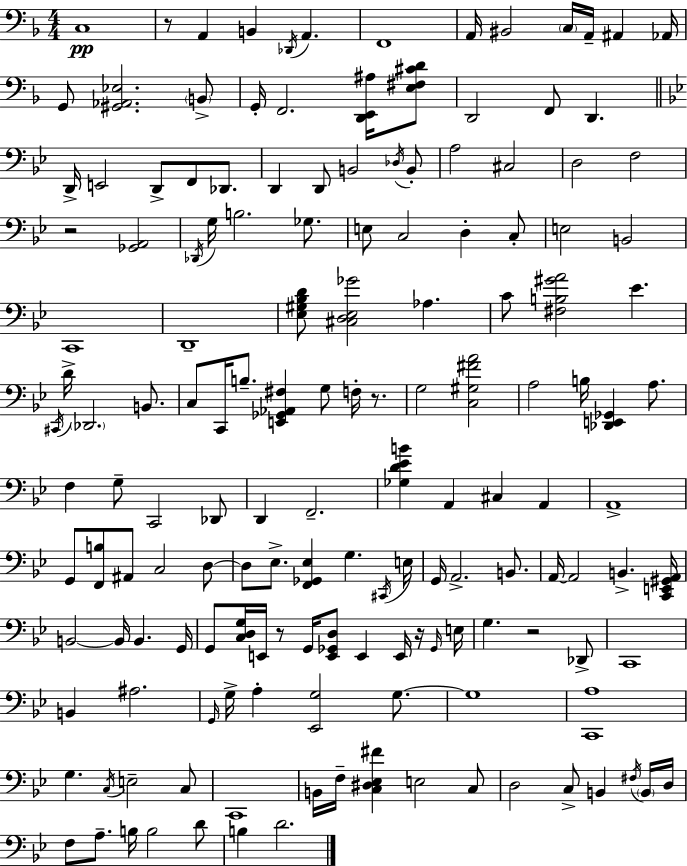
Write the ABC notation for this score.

X:1
T:
M:4/4
L:1/8
K:Dm clef=bass
!pp!C,8 | z A,,2 =B,,2 {/_D,,/2} A,,3 | F,,8 | A,,/2 ^B,,4 C,/2 !tenuto!A,,/2 ^A,,2 _A,,/2 |
G,, [^G,,_A,,_E,]6 !accent!=B,, | .G,,/2 F,,6 [D,,E,,^A,]/2 [E,^F,^CD] | D,,4 F,, D,,3 ||
K:Bb clef=bass
!accent!D,,/2 =E,,4 !accent!D,, F,, _D,,3/2 | D,,2 D,, =B,,4 {/_D,/2} .=B,, | A,4 ^C,4 | D,4 F,4 |
z4 [_G,,A,,]4 | {/_D,,/2} G,/2 =B,6 _G,3/2 | =E, C,4 .D,2 .C, | =E,4 =B,,4 |
C,,8 | !tenuto!D,,8 | [E,^G,B,D] [^C,D,E,_G]4 _A,3 | C [^F,=B,^GA]4 E3 |
{/^C,,/2} !accent!D/2 _D,,6 =B,,3/2 | C, C,,/2 !tenuto!=B,3/2 [=E,,_G,,_A,,^F,]2 =G, .=F,/2 z3/2 | G,4 [C,^G,^FA]4 | A,4 =B,/2 [_D,,=E,,_G,,]2 A,3/2 |
F,2 !tenuto!G, C,,4 _D,, | D,,2 !tenuto!F,,6 | [_G,DE=B]2 A,,2 ^C,2 A,,2 | !accent!A,,8 |
G,, [F,,=B,] ^A,, C,4 D,- | D, !accent!E,3/2 [F,,_G,,E,]2 =G,3 {/^C,,/2} =E,/2 | G,,/2 !accent!A,,6 =B,,3/2 | A,,/2- A,,4 !accent!=B,,3 [C,,=E,,^G,,A,,]/2 |
=B,,4- =B,,/2 =B,,3 G,,/2 | G,, [C,D,G,]/2 =E,,/2 z G,,/2 [=E,,_G,,D,] =E,,2 =E,,/2 z/2 {_G,,/2} =E,/2 | G,3 z4 !accent!_D,, | C,,8 |
=B,,2 ^A,6 | {G,,/2} !accent!G,/2 .A,2 [E,,G,]4 G,3/2- | G,8 | [C,,A,]8 |
G,3 {/C,/2} !tenuto!=E,4 C, | C,,8 | =B,,/2 !tenuto!F,/2 [C,^D,E,^F]2 =E,4 C, | D,4 !accent!C, =B,,2 {/^F,/2} =B,,/2 D,/2 |
F, !tenuto!A,3/2 =B,/2 =B,4 D | =B,2 D6 |]